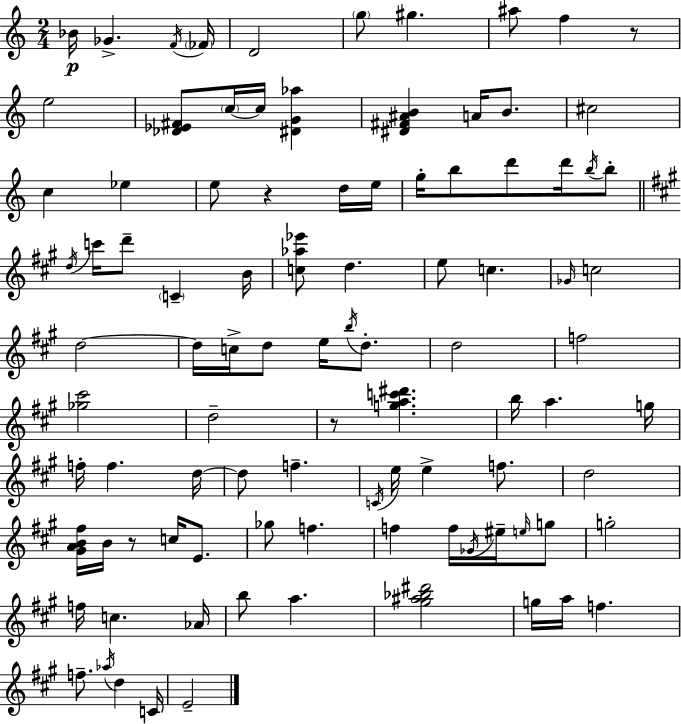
X:1
T:
M:2/4
L:1/8
K:Am
!p!_B/2 !accent!_G3 {/F/2} _F/2 | D4 | g ^g3 | ^a f2 z |
e4 | [_D_E^F] c/2- c/2 [^DG_a]2 | [^D^F^AB]2 =A/2 B3/2 | ^c4 |
c2 _e2 | e z2 d/2 e/2 | .g/2 b d' d'/2 {/b/2} .b ||
K:A
{/d/2} =c'/2 !tenuto!d' !tenuto!=C2 B/2 | [=c_a_e'] d3 | e =c3 | {_G/2} =c4 |
d4- | d/2 !accent!=c/2 d e/2 {/b/2} .d3/2 | d4 | =f4 |
[_gc']4 | !tenuto!d4 | z [=ga=c'^d']3 | b/2 a3 =g/2 |
.=f/2 =f3 d/2- | d !tenuto!=f3 | {/=C/2} e/2 !accent!e2 =f3/2 | d4 |
[GABf]/2 B/2 z =c/2 E3/2 | _g =f3 | =f2 =f/2 {/_G/2} !tenuto!^e/2 {=e/2} =g | .=g4 |
=f/2 =c3 _A/2 | b a3 | [g^a_b^d']4 | =g/2 a/2 =f3 |
!tenuto!=f3/2 {/_a/2} d2 =C/2 | !tenuto!E4 |]